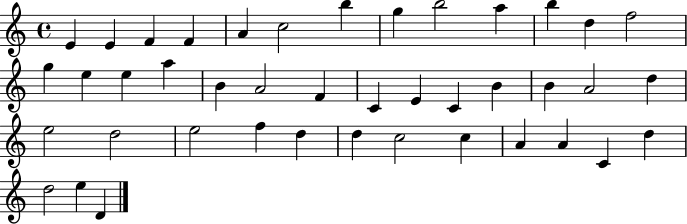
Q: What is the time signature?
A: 4/4